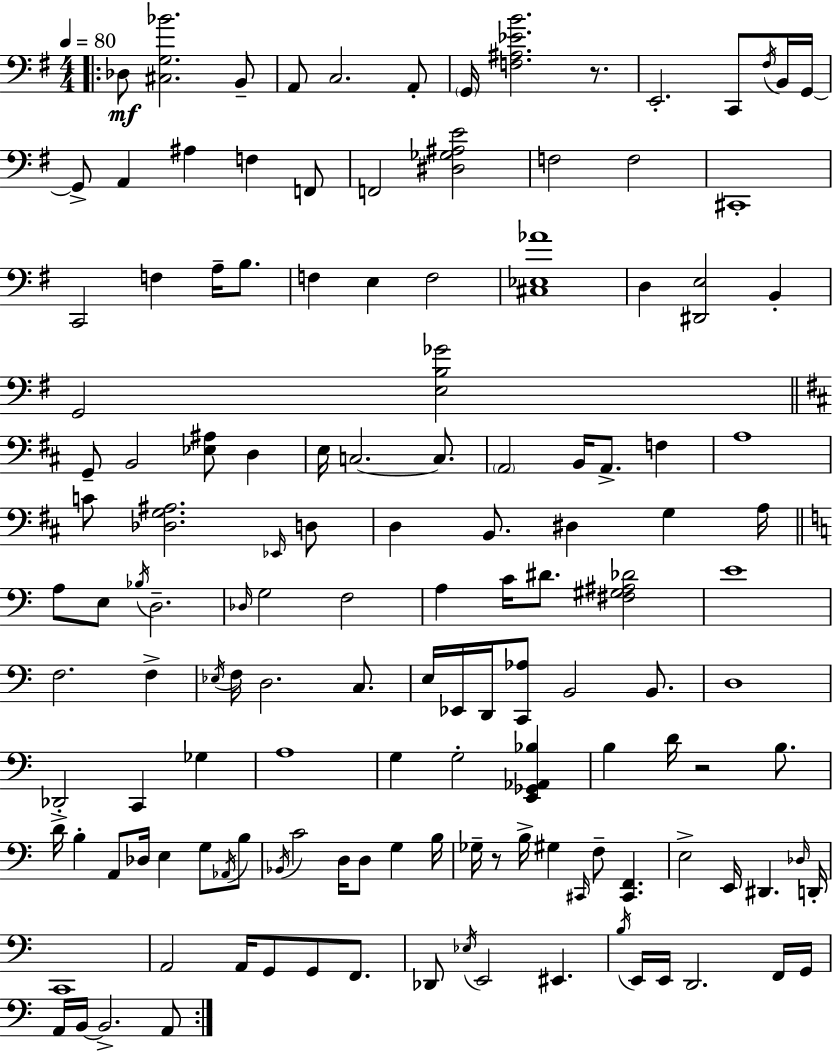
{
  \clef bass
  \numericTimeSignature
  \time 4/4
  \key g \major
  \tempo 4 = 80
  \repeat volta 2 { \bar ".|:" des8\mf <cis g bes'>2. b,8-- | a,8 c2. a,8-. | \parenthesize g,16 <f ais ees' b'>2. r8. | e,2.-. c,8 \acciaccatura { fis16 } b,16 g,16~ | \break g,8-> a,4 ais4 f4 f,8 | f,2 <dis ges ais e'>2 | f2 f2 | cis,1-. | \break c,2 f4 a16-- b8. | f4 e4 f2 | <cis ees aes'>1 | d4 <dis, e>2 b,4-. | \break g,2 <e b ges'>2 | \bar "||" \break \key b \minor g,8-- b,2 <ees ais>8 d4 | e16 c2.~ c8. | \parenthesize a,2 b,16 a,8.-> f4 | a1 | \break c'8 <des g ais>2. \grace { ees,16 } d8 | d4 b,8. dis4 g4 a16 | \bar "||" \break \key c \major a8 e8 \acciaccatura { bes16 } d2.-- | \grace { des16 } g2 f2 | a4 c'16 dis'8. <fis gis ais des'>2 | e'1 | \break f2. f4-> | \acciaccatura { ees16 } f16 d2. c8. | e16 ees,16 d,16 <c, aes>8 b,2 b,8. | d1 | \break des,2-. c,4 ges4 | a1 | g4 g2-. <e, ges, aes, bes>4 | b4 d'16 r2 b8. | \break d'16-> b4-. a,8 des16 e4 g8 \acciaccatura { aes,16 } b8 | \acciaccatura { bes,16 } c'2 d16 d8 g4 b16 | ges16-- r8 b16-> gis4 \grace { cis,16 } f8-- <cis, f,>4. | e2-> e,16 dis,4. \grace { des16 } d,16-. | \break c,1 | a,2 a,16 g,8 g,8 f,8. | des,8 \acciaccatura { ees16 } e,2 eis,4. | \acciaccatura { b16 } e,16 e,16 d,2. f,16 g,16 | \break a,16 b,16~ b,2.-> a,8 | }
}